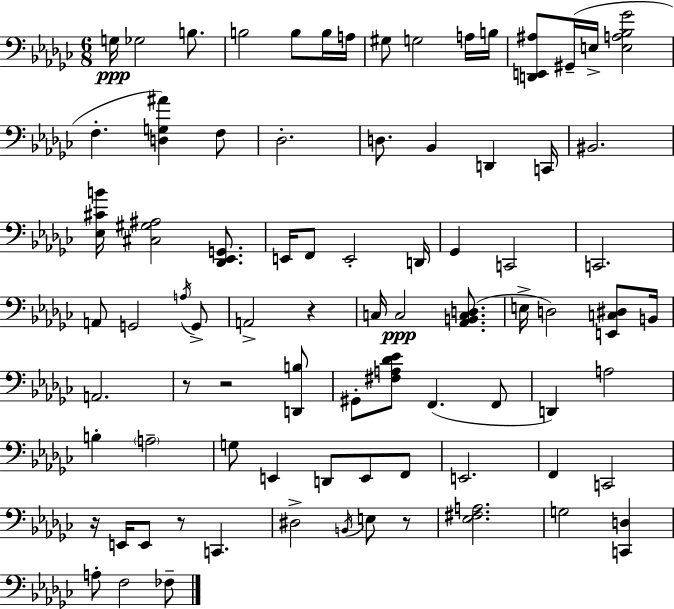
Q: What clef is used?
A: bass